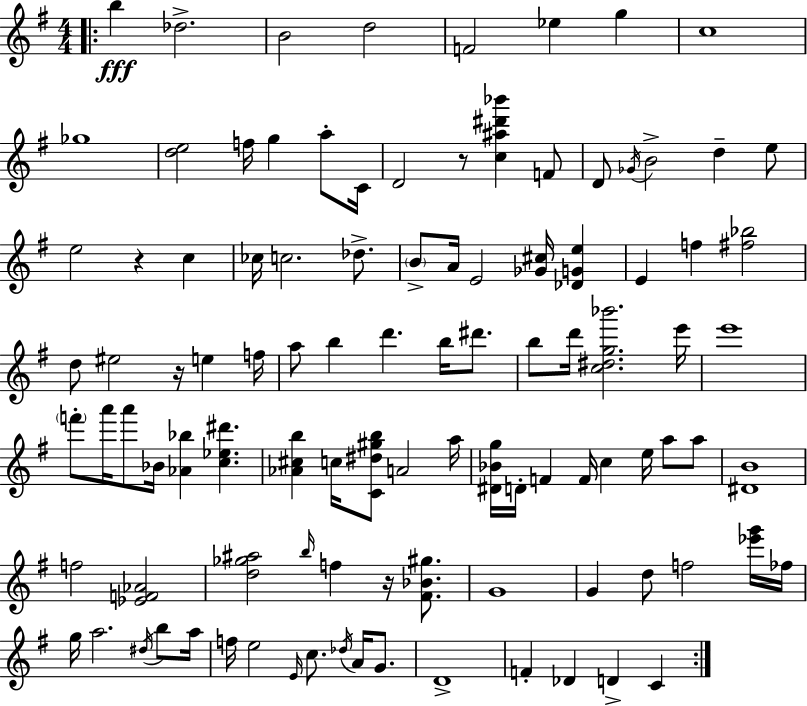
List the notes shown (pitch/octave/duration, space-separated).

B5/q Db5/h. B4/h D5/h F4/h Eb5/q G5/q C5/w Gb5/w [D5,E5]/h F5/s G5/q A5/e C4/s D4/h R/e [C5,A#5,D#6,Bb6]/q F4/e D4/e {Gb4/s} B4/h D5/q E5/e E5/h R/q C5/q Cb5/s C5/h. Db5/e. B4/e A4/s E4/h [Gb4,C#5]/s [Db4,G4,E5]/q E4/q F5/q [F#5,Bb5]/h D5/e E#5/h R/s E5/q F5/s A5/e B5/q D6/q. B5/s D#6/e. B5/e D6/s [C5,D#5,G5,Bb6]/h. E6/s E6/w F6/e A6/s A6/e Bb4/s [Ab4,Bb5]/q [C5,Eb5,D#6]/q. [Ab4,C#5,B5]/q C5/s [C4,D#5,G#5,B5]/e A4/h A5/s [D#4,Bb4,G5]/s D4/s F4/q F4/s C5/q E5/s A5/e A5/e [D#4,B4]/w F5/h [Eb4,F4,Ab4]/h [D5,Gb5,A#5]/h {B5/s} F5/q R/s [F#4,Bb4,G#5]/e. G4/w G4/q D5/e F5/h [Eb6,G6]/s Fb5/s G5/s A5/h. {D#5/s} B5/e A5/s F5/s E5/h {E4/s} C5/e. {Db5/s} A4/s G4/e. D4/w F4/q Db4/q D4/q C4/q